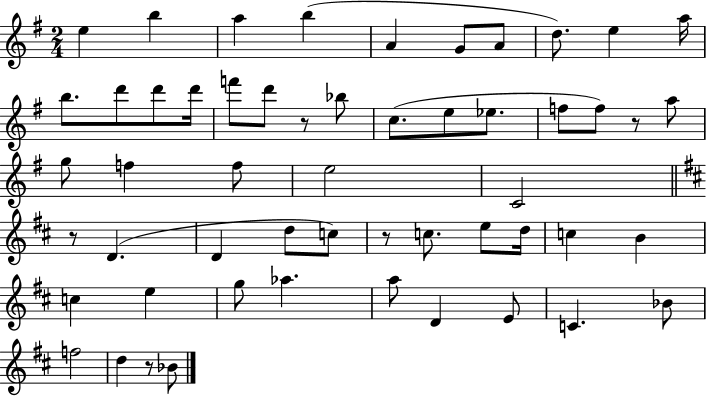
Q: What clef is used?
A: treble